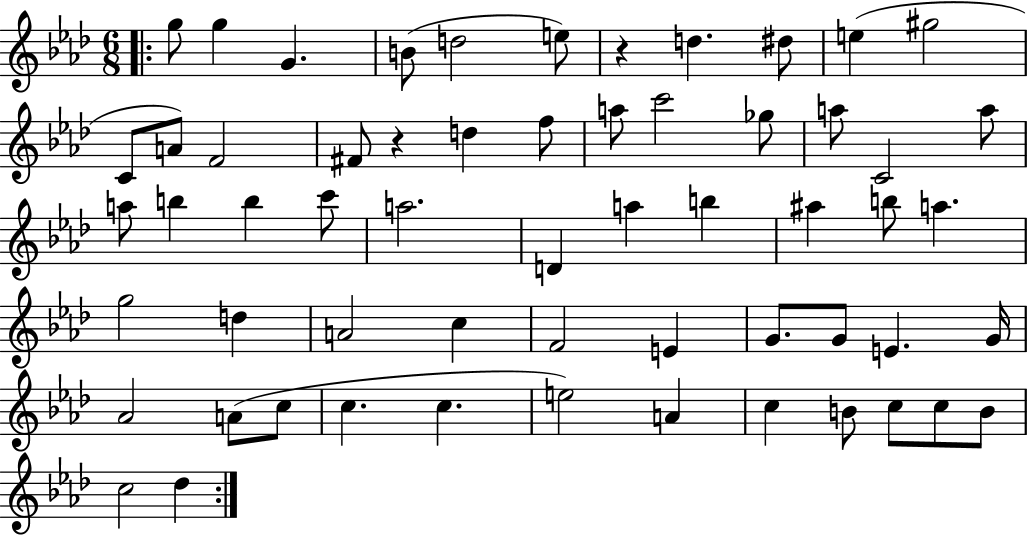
X:1
T:
M:6/8
L:1/8
K:Ab
|: g g2 G3 | (=B =d4 =e) | z2 =d3 ^d | (=e2 ^g4 |
C =A) F4 | ^F z2 =d2 =f | =a c'4 _g | =a C4 =a |
=a =b2 =b2 c' | =a6 | =D2 =a2 =b2 | ^a2 =b =a3 |
g4 =d2 | =A4 c2 | F4 =E2 | G3/2 G =E3 G/2 |
A4 (=A c | c3 c3 | =e4) =A2 | c2 =B c c =B |
c4 d2 :|